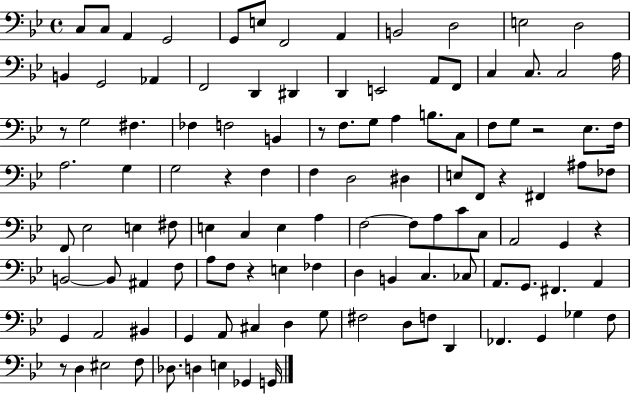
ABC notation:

X:1
T:
M:C
L:1/8
K:Bb clef=bass
C, C, A,,2 G,,4 | G,, =E, F,,4 A,,2 | =B,,4 D,4 | =E,4 D,4 |
=B,,2 G,,4 _A,,2 | F,,4 D,,2 ^D,,2 | D,,2 =E,,4 A,, F,, | C,2 C,3/2 C,4 A,/2 |
z G,4 ^F,3 | _F,2 =F,4 =B,,2 | z F,3/2 G, A,2 =B,3/2 C, | F, G, z4 E,3/2 F,/2 |
A,6 G,2 | G,4 z2 F,2 | F,2 D,4 ^D,2 | =E, F,, z2 ^F,,2 ^A, _F, |
F,, E,4 =E,2 ^F, | =E,2 C,2 =E,2 A,2 | F,4- F, A, C C, | A,,4 G,,2 z2 |
=B,,4- =B,, ^A,,2 F, | A, F, z2 =E,2 _F,2 | D,2 =B,,2 C,3 _C, | A,,3/2 G,,3/2 ^F,,3 A,,2 |
G,,2 A,,4 ^B,,2 | G,,2 A,, ^C,2 D,2 G, | ^F,4 D, =F, D,,2 | _F,,3 G,,2 _G,2 =F, |
z D,2 ^E,4 F, | _D,3/2 =D,2 =E,2 _G,,2 =G,,/2 |]